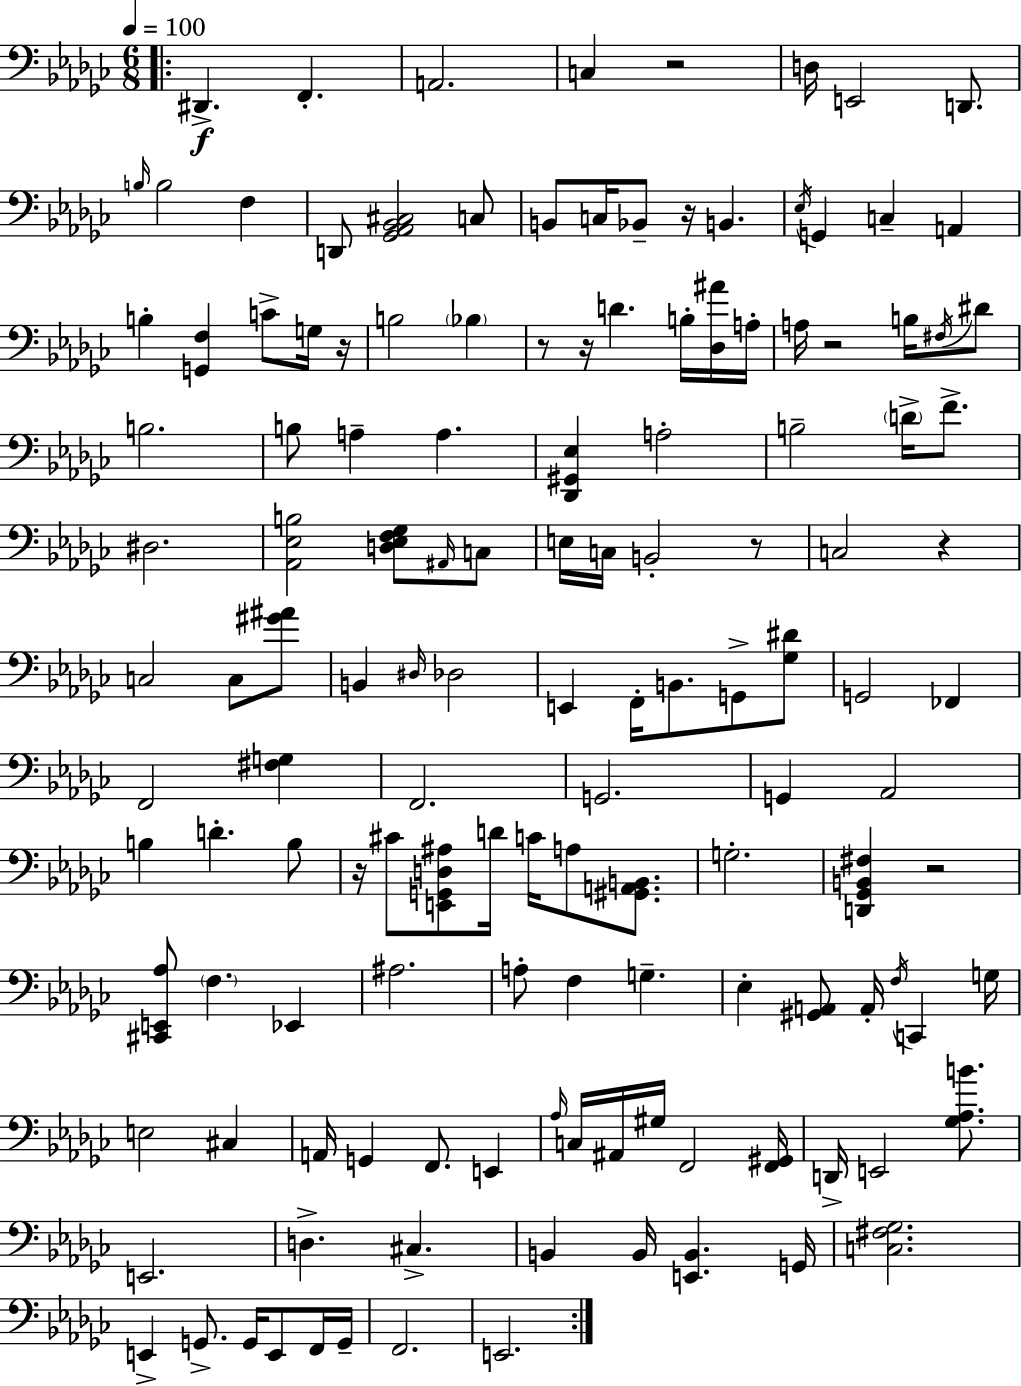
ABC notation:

X:1
T:
M:6/8
L:1/8
Q:1/4=100
K:Ebm clef=bass
|: !f!!accent!^D,,3 .F,,3 | =A,,6 | =C,2 z4 | =D,/2 =E,,4 =D,,3/2 |
{=B,/2} =B,4 F,2 | =D,, [G,,A,,B,,^C,]4 =C, | =B,, =C,/2 !tenuto!_B,, z/2 =B,,3 | {/E,/2} =G,,2 !tenuto!=C,2 =A,,2 |
.=B,2 [=G,,F,]2 !accent!=C =G,/2 z/2 | =B,4 _B,2 | z z/2 =D3 .=B,/2 [_D,^A]/2 .=A,/2 | =A,/2 z4 =B,/2 {/^F,/2} ^D |
=B,6 | =B, !tenuto!=A,2 =A,3 | [D,,^G,,E,]2 .=A,4 | !tenuto!=B,4 !accent!=D/2 !accent!F3/2 |
^D,6 | [A,,E,=B,]4 [=D,E,F,G,] {^A,,/2} =C, | =E,/2 =C,/2 .=B,,4 z | =C,4 z2 |
=C,4 =C, [^G^A] | =B,,2 {^D,/2} _D,4 | =E,,2 .F,,/2 =B,,3/2 !accent!=G,, [_G,^D] | =G,,4 _F,,2 |
F,,4 [^F,=G,]2 | F,,6 | =G,,6 | =G,,2 A,,4 |
=B,2 .=D3 =B, | z/2 ^C [=E,,=G,,=D,^A,] =D/2 =C/2 =A, [^G,,=A,,=B,,]3/2 | .=G,6 | [=D,,G,,=B,,^F,]2 z4 |
[^C,,=E,,A,] F,3 _E,,2 | ^A,6 | .=A, F,2 !tenuto!=G,3 | .E,2 [^G,,=A,,] .=A,,/2 {/F,/2} =C,,2 =G,/2 |
=E,4 ^C,2 | =A,,/2 =G,,2 F,,3/2 =E,,2 | {A,/2} =C,/2 ^A,,/2 ^G,/2 F,,4 [F,,^G,,]/2 | !accent!=D,,/2 =E,,4 [G,A,=B]3/2 |
=E,,6 | !accent!=D,3 !accent!^C,3 | =B,,2 =B,,/2 [=E,,=B,,]3 =G,,/2 | [=C,^F,G,]6 |
!accent!=E,,2 !accent!=G,,3/2 =G,,/2 =E,, F,,/2 !tenuto!=G,,/2 | F,,6 | =E,,6 :|